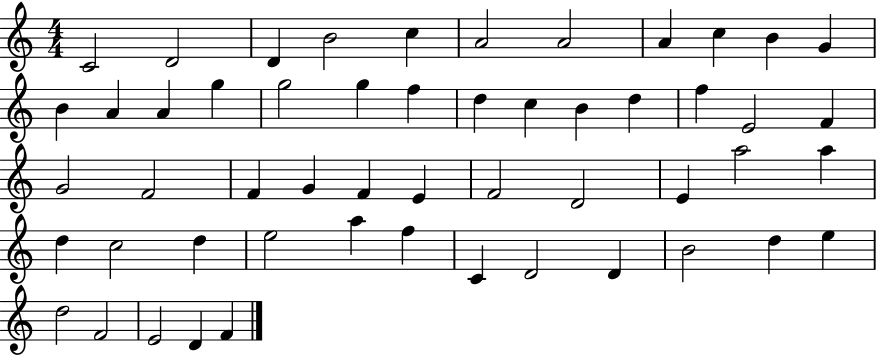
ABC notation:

X:1
T:
M:4/4
L:1/8
K:C
C4 D4 | D2 B4 c2 | A4 A4 | A2 c2 B2 G2 |
B2 A2 A2 g2 | g4 g2 f2 | d2 c2 B2 d2 | f2 E4 F2 |
G4 F4 | F2 G2 F2 E2 | F4 D4 | E2 a4 a2 |
d2 c4 d2 | e4 a2 f2 | C2 D4 D2 | B4 d2 e2 |
d4 F4 | E4 D2 F2 |]